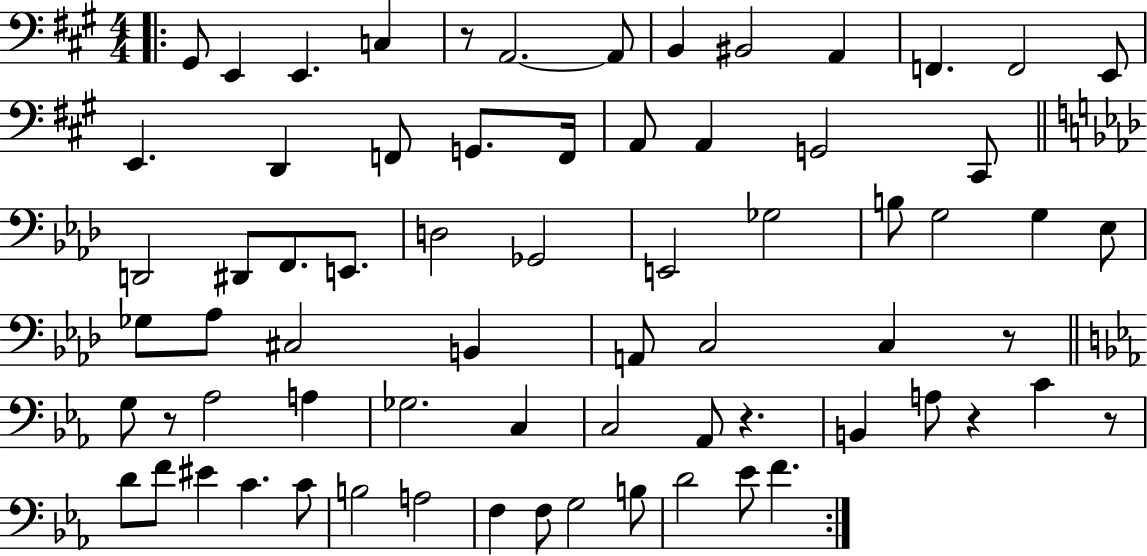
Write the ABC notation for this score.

X:1
T:
M:4/4
L:1/8
K:A clef=bass
|: G,, E,,2 E,,3 =C,2 | z A,,6- A,, | B,,2 ^B,,4 A,,2 | =F,,3 =F,,4 E,, |
E,,3 D,,2 =F,, =G,,3/2 =F,,/2 | A,, A,,2 =G,,4 C,, ||
K:Fm clef=bass
=D,,4 ^D,, F,,3/2 =E,,3/2 | =D,4 _G,,4 | =E,,4 _G,4 | =B, G,4 G,2 E, |
_G, A, ^C,4 =B,,2 | =A,, C,4 C,2 z ||
K:Cm clef=bass
G, z A,4 =A,2 | _G,6 C,2 | C,4 A,, z3 | =B,,2 =A, z2 C2 z |
D F ^E2 C3 C | =B,4 =A,4 | F,2 F, G,4 =B, | D4 E F3 :|